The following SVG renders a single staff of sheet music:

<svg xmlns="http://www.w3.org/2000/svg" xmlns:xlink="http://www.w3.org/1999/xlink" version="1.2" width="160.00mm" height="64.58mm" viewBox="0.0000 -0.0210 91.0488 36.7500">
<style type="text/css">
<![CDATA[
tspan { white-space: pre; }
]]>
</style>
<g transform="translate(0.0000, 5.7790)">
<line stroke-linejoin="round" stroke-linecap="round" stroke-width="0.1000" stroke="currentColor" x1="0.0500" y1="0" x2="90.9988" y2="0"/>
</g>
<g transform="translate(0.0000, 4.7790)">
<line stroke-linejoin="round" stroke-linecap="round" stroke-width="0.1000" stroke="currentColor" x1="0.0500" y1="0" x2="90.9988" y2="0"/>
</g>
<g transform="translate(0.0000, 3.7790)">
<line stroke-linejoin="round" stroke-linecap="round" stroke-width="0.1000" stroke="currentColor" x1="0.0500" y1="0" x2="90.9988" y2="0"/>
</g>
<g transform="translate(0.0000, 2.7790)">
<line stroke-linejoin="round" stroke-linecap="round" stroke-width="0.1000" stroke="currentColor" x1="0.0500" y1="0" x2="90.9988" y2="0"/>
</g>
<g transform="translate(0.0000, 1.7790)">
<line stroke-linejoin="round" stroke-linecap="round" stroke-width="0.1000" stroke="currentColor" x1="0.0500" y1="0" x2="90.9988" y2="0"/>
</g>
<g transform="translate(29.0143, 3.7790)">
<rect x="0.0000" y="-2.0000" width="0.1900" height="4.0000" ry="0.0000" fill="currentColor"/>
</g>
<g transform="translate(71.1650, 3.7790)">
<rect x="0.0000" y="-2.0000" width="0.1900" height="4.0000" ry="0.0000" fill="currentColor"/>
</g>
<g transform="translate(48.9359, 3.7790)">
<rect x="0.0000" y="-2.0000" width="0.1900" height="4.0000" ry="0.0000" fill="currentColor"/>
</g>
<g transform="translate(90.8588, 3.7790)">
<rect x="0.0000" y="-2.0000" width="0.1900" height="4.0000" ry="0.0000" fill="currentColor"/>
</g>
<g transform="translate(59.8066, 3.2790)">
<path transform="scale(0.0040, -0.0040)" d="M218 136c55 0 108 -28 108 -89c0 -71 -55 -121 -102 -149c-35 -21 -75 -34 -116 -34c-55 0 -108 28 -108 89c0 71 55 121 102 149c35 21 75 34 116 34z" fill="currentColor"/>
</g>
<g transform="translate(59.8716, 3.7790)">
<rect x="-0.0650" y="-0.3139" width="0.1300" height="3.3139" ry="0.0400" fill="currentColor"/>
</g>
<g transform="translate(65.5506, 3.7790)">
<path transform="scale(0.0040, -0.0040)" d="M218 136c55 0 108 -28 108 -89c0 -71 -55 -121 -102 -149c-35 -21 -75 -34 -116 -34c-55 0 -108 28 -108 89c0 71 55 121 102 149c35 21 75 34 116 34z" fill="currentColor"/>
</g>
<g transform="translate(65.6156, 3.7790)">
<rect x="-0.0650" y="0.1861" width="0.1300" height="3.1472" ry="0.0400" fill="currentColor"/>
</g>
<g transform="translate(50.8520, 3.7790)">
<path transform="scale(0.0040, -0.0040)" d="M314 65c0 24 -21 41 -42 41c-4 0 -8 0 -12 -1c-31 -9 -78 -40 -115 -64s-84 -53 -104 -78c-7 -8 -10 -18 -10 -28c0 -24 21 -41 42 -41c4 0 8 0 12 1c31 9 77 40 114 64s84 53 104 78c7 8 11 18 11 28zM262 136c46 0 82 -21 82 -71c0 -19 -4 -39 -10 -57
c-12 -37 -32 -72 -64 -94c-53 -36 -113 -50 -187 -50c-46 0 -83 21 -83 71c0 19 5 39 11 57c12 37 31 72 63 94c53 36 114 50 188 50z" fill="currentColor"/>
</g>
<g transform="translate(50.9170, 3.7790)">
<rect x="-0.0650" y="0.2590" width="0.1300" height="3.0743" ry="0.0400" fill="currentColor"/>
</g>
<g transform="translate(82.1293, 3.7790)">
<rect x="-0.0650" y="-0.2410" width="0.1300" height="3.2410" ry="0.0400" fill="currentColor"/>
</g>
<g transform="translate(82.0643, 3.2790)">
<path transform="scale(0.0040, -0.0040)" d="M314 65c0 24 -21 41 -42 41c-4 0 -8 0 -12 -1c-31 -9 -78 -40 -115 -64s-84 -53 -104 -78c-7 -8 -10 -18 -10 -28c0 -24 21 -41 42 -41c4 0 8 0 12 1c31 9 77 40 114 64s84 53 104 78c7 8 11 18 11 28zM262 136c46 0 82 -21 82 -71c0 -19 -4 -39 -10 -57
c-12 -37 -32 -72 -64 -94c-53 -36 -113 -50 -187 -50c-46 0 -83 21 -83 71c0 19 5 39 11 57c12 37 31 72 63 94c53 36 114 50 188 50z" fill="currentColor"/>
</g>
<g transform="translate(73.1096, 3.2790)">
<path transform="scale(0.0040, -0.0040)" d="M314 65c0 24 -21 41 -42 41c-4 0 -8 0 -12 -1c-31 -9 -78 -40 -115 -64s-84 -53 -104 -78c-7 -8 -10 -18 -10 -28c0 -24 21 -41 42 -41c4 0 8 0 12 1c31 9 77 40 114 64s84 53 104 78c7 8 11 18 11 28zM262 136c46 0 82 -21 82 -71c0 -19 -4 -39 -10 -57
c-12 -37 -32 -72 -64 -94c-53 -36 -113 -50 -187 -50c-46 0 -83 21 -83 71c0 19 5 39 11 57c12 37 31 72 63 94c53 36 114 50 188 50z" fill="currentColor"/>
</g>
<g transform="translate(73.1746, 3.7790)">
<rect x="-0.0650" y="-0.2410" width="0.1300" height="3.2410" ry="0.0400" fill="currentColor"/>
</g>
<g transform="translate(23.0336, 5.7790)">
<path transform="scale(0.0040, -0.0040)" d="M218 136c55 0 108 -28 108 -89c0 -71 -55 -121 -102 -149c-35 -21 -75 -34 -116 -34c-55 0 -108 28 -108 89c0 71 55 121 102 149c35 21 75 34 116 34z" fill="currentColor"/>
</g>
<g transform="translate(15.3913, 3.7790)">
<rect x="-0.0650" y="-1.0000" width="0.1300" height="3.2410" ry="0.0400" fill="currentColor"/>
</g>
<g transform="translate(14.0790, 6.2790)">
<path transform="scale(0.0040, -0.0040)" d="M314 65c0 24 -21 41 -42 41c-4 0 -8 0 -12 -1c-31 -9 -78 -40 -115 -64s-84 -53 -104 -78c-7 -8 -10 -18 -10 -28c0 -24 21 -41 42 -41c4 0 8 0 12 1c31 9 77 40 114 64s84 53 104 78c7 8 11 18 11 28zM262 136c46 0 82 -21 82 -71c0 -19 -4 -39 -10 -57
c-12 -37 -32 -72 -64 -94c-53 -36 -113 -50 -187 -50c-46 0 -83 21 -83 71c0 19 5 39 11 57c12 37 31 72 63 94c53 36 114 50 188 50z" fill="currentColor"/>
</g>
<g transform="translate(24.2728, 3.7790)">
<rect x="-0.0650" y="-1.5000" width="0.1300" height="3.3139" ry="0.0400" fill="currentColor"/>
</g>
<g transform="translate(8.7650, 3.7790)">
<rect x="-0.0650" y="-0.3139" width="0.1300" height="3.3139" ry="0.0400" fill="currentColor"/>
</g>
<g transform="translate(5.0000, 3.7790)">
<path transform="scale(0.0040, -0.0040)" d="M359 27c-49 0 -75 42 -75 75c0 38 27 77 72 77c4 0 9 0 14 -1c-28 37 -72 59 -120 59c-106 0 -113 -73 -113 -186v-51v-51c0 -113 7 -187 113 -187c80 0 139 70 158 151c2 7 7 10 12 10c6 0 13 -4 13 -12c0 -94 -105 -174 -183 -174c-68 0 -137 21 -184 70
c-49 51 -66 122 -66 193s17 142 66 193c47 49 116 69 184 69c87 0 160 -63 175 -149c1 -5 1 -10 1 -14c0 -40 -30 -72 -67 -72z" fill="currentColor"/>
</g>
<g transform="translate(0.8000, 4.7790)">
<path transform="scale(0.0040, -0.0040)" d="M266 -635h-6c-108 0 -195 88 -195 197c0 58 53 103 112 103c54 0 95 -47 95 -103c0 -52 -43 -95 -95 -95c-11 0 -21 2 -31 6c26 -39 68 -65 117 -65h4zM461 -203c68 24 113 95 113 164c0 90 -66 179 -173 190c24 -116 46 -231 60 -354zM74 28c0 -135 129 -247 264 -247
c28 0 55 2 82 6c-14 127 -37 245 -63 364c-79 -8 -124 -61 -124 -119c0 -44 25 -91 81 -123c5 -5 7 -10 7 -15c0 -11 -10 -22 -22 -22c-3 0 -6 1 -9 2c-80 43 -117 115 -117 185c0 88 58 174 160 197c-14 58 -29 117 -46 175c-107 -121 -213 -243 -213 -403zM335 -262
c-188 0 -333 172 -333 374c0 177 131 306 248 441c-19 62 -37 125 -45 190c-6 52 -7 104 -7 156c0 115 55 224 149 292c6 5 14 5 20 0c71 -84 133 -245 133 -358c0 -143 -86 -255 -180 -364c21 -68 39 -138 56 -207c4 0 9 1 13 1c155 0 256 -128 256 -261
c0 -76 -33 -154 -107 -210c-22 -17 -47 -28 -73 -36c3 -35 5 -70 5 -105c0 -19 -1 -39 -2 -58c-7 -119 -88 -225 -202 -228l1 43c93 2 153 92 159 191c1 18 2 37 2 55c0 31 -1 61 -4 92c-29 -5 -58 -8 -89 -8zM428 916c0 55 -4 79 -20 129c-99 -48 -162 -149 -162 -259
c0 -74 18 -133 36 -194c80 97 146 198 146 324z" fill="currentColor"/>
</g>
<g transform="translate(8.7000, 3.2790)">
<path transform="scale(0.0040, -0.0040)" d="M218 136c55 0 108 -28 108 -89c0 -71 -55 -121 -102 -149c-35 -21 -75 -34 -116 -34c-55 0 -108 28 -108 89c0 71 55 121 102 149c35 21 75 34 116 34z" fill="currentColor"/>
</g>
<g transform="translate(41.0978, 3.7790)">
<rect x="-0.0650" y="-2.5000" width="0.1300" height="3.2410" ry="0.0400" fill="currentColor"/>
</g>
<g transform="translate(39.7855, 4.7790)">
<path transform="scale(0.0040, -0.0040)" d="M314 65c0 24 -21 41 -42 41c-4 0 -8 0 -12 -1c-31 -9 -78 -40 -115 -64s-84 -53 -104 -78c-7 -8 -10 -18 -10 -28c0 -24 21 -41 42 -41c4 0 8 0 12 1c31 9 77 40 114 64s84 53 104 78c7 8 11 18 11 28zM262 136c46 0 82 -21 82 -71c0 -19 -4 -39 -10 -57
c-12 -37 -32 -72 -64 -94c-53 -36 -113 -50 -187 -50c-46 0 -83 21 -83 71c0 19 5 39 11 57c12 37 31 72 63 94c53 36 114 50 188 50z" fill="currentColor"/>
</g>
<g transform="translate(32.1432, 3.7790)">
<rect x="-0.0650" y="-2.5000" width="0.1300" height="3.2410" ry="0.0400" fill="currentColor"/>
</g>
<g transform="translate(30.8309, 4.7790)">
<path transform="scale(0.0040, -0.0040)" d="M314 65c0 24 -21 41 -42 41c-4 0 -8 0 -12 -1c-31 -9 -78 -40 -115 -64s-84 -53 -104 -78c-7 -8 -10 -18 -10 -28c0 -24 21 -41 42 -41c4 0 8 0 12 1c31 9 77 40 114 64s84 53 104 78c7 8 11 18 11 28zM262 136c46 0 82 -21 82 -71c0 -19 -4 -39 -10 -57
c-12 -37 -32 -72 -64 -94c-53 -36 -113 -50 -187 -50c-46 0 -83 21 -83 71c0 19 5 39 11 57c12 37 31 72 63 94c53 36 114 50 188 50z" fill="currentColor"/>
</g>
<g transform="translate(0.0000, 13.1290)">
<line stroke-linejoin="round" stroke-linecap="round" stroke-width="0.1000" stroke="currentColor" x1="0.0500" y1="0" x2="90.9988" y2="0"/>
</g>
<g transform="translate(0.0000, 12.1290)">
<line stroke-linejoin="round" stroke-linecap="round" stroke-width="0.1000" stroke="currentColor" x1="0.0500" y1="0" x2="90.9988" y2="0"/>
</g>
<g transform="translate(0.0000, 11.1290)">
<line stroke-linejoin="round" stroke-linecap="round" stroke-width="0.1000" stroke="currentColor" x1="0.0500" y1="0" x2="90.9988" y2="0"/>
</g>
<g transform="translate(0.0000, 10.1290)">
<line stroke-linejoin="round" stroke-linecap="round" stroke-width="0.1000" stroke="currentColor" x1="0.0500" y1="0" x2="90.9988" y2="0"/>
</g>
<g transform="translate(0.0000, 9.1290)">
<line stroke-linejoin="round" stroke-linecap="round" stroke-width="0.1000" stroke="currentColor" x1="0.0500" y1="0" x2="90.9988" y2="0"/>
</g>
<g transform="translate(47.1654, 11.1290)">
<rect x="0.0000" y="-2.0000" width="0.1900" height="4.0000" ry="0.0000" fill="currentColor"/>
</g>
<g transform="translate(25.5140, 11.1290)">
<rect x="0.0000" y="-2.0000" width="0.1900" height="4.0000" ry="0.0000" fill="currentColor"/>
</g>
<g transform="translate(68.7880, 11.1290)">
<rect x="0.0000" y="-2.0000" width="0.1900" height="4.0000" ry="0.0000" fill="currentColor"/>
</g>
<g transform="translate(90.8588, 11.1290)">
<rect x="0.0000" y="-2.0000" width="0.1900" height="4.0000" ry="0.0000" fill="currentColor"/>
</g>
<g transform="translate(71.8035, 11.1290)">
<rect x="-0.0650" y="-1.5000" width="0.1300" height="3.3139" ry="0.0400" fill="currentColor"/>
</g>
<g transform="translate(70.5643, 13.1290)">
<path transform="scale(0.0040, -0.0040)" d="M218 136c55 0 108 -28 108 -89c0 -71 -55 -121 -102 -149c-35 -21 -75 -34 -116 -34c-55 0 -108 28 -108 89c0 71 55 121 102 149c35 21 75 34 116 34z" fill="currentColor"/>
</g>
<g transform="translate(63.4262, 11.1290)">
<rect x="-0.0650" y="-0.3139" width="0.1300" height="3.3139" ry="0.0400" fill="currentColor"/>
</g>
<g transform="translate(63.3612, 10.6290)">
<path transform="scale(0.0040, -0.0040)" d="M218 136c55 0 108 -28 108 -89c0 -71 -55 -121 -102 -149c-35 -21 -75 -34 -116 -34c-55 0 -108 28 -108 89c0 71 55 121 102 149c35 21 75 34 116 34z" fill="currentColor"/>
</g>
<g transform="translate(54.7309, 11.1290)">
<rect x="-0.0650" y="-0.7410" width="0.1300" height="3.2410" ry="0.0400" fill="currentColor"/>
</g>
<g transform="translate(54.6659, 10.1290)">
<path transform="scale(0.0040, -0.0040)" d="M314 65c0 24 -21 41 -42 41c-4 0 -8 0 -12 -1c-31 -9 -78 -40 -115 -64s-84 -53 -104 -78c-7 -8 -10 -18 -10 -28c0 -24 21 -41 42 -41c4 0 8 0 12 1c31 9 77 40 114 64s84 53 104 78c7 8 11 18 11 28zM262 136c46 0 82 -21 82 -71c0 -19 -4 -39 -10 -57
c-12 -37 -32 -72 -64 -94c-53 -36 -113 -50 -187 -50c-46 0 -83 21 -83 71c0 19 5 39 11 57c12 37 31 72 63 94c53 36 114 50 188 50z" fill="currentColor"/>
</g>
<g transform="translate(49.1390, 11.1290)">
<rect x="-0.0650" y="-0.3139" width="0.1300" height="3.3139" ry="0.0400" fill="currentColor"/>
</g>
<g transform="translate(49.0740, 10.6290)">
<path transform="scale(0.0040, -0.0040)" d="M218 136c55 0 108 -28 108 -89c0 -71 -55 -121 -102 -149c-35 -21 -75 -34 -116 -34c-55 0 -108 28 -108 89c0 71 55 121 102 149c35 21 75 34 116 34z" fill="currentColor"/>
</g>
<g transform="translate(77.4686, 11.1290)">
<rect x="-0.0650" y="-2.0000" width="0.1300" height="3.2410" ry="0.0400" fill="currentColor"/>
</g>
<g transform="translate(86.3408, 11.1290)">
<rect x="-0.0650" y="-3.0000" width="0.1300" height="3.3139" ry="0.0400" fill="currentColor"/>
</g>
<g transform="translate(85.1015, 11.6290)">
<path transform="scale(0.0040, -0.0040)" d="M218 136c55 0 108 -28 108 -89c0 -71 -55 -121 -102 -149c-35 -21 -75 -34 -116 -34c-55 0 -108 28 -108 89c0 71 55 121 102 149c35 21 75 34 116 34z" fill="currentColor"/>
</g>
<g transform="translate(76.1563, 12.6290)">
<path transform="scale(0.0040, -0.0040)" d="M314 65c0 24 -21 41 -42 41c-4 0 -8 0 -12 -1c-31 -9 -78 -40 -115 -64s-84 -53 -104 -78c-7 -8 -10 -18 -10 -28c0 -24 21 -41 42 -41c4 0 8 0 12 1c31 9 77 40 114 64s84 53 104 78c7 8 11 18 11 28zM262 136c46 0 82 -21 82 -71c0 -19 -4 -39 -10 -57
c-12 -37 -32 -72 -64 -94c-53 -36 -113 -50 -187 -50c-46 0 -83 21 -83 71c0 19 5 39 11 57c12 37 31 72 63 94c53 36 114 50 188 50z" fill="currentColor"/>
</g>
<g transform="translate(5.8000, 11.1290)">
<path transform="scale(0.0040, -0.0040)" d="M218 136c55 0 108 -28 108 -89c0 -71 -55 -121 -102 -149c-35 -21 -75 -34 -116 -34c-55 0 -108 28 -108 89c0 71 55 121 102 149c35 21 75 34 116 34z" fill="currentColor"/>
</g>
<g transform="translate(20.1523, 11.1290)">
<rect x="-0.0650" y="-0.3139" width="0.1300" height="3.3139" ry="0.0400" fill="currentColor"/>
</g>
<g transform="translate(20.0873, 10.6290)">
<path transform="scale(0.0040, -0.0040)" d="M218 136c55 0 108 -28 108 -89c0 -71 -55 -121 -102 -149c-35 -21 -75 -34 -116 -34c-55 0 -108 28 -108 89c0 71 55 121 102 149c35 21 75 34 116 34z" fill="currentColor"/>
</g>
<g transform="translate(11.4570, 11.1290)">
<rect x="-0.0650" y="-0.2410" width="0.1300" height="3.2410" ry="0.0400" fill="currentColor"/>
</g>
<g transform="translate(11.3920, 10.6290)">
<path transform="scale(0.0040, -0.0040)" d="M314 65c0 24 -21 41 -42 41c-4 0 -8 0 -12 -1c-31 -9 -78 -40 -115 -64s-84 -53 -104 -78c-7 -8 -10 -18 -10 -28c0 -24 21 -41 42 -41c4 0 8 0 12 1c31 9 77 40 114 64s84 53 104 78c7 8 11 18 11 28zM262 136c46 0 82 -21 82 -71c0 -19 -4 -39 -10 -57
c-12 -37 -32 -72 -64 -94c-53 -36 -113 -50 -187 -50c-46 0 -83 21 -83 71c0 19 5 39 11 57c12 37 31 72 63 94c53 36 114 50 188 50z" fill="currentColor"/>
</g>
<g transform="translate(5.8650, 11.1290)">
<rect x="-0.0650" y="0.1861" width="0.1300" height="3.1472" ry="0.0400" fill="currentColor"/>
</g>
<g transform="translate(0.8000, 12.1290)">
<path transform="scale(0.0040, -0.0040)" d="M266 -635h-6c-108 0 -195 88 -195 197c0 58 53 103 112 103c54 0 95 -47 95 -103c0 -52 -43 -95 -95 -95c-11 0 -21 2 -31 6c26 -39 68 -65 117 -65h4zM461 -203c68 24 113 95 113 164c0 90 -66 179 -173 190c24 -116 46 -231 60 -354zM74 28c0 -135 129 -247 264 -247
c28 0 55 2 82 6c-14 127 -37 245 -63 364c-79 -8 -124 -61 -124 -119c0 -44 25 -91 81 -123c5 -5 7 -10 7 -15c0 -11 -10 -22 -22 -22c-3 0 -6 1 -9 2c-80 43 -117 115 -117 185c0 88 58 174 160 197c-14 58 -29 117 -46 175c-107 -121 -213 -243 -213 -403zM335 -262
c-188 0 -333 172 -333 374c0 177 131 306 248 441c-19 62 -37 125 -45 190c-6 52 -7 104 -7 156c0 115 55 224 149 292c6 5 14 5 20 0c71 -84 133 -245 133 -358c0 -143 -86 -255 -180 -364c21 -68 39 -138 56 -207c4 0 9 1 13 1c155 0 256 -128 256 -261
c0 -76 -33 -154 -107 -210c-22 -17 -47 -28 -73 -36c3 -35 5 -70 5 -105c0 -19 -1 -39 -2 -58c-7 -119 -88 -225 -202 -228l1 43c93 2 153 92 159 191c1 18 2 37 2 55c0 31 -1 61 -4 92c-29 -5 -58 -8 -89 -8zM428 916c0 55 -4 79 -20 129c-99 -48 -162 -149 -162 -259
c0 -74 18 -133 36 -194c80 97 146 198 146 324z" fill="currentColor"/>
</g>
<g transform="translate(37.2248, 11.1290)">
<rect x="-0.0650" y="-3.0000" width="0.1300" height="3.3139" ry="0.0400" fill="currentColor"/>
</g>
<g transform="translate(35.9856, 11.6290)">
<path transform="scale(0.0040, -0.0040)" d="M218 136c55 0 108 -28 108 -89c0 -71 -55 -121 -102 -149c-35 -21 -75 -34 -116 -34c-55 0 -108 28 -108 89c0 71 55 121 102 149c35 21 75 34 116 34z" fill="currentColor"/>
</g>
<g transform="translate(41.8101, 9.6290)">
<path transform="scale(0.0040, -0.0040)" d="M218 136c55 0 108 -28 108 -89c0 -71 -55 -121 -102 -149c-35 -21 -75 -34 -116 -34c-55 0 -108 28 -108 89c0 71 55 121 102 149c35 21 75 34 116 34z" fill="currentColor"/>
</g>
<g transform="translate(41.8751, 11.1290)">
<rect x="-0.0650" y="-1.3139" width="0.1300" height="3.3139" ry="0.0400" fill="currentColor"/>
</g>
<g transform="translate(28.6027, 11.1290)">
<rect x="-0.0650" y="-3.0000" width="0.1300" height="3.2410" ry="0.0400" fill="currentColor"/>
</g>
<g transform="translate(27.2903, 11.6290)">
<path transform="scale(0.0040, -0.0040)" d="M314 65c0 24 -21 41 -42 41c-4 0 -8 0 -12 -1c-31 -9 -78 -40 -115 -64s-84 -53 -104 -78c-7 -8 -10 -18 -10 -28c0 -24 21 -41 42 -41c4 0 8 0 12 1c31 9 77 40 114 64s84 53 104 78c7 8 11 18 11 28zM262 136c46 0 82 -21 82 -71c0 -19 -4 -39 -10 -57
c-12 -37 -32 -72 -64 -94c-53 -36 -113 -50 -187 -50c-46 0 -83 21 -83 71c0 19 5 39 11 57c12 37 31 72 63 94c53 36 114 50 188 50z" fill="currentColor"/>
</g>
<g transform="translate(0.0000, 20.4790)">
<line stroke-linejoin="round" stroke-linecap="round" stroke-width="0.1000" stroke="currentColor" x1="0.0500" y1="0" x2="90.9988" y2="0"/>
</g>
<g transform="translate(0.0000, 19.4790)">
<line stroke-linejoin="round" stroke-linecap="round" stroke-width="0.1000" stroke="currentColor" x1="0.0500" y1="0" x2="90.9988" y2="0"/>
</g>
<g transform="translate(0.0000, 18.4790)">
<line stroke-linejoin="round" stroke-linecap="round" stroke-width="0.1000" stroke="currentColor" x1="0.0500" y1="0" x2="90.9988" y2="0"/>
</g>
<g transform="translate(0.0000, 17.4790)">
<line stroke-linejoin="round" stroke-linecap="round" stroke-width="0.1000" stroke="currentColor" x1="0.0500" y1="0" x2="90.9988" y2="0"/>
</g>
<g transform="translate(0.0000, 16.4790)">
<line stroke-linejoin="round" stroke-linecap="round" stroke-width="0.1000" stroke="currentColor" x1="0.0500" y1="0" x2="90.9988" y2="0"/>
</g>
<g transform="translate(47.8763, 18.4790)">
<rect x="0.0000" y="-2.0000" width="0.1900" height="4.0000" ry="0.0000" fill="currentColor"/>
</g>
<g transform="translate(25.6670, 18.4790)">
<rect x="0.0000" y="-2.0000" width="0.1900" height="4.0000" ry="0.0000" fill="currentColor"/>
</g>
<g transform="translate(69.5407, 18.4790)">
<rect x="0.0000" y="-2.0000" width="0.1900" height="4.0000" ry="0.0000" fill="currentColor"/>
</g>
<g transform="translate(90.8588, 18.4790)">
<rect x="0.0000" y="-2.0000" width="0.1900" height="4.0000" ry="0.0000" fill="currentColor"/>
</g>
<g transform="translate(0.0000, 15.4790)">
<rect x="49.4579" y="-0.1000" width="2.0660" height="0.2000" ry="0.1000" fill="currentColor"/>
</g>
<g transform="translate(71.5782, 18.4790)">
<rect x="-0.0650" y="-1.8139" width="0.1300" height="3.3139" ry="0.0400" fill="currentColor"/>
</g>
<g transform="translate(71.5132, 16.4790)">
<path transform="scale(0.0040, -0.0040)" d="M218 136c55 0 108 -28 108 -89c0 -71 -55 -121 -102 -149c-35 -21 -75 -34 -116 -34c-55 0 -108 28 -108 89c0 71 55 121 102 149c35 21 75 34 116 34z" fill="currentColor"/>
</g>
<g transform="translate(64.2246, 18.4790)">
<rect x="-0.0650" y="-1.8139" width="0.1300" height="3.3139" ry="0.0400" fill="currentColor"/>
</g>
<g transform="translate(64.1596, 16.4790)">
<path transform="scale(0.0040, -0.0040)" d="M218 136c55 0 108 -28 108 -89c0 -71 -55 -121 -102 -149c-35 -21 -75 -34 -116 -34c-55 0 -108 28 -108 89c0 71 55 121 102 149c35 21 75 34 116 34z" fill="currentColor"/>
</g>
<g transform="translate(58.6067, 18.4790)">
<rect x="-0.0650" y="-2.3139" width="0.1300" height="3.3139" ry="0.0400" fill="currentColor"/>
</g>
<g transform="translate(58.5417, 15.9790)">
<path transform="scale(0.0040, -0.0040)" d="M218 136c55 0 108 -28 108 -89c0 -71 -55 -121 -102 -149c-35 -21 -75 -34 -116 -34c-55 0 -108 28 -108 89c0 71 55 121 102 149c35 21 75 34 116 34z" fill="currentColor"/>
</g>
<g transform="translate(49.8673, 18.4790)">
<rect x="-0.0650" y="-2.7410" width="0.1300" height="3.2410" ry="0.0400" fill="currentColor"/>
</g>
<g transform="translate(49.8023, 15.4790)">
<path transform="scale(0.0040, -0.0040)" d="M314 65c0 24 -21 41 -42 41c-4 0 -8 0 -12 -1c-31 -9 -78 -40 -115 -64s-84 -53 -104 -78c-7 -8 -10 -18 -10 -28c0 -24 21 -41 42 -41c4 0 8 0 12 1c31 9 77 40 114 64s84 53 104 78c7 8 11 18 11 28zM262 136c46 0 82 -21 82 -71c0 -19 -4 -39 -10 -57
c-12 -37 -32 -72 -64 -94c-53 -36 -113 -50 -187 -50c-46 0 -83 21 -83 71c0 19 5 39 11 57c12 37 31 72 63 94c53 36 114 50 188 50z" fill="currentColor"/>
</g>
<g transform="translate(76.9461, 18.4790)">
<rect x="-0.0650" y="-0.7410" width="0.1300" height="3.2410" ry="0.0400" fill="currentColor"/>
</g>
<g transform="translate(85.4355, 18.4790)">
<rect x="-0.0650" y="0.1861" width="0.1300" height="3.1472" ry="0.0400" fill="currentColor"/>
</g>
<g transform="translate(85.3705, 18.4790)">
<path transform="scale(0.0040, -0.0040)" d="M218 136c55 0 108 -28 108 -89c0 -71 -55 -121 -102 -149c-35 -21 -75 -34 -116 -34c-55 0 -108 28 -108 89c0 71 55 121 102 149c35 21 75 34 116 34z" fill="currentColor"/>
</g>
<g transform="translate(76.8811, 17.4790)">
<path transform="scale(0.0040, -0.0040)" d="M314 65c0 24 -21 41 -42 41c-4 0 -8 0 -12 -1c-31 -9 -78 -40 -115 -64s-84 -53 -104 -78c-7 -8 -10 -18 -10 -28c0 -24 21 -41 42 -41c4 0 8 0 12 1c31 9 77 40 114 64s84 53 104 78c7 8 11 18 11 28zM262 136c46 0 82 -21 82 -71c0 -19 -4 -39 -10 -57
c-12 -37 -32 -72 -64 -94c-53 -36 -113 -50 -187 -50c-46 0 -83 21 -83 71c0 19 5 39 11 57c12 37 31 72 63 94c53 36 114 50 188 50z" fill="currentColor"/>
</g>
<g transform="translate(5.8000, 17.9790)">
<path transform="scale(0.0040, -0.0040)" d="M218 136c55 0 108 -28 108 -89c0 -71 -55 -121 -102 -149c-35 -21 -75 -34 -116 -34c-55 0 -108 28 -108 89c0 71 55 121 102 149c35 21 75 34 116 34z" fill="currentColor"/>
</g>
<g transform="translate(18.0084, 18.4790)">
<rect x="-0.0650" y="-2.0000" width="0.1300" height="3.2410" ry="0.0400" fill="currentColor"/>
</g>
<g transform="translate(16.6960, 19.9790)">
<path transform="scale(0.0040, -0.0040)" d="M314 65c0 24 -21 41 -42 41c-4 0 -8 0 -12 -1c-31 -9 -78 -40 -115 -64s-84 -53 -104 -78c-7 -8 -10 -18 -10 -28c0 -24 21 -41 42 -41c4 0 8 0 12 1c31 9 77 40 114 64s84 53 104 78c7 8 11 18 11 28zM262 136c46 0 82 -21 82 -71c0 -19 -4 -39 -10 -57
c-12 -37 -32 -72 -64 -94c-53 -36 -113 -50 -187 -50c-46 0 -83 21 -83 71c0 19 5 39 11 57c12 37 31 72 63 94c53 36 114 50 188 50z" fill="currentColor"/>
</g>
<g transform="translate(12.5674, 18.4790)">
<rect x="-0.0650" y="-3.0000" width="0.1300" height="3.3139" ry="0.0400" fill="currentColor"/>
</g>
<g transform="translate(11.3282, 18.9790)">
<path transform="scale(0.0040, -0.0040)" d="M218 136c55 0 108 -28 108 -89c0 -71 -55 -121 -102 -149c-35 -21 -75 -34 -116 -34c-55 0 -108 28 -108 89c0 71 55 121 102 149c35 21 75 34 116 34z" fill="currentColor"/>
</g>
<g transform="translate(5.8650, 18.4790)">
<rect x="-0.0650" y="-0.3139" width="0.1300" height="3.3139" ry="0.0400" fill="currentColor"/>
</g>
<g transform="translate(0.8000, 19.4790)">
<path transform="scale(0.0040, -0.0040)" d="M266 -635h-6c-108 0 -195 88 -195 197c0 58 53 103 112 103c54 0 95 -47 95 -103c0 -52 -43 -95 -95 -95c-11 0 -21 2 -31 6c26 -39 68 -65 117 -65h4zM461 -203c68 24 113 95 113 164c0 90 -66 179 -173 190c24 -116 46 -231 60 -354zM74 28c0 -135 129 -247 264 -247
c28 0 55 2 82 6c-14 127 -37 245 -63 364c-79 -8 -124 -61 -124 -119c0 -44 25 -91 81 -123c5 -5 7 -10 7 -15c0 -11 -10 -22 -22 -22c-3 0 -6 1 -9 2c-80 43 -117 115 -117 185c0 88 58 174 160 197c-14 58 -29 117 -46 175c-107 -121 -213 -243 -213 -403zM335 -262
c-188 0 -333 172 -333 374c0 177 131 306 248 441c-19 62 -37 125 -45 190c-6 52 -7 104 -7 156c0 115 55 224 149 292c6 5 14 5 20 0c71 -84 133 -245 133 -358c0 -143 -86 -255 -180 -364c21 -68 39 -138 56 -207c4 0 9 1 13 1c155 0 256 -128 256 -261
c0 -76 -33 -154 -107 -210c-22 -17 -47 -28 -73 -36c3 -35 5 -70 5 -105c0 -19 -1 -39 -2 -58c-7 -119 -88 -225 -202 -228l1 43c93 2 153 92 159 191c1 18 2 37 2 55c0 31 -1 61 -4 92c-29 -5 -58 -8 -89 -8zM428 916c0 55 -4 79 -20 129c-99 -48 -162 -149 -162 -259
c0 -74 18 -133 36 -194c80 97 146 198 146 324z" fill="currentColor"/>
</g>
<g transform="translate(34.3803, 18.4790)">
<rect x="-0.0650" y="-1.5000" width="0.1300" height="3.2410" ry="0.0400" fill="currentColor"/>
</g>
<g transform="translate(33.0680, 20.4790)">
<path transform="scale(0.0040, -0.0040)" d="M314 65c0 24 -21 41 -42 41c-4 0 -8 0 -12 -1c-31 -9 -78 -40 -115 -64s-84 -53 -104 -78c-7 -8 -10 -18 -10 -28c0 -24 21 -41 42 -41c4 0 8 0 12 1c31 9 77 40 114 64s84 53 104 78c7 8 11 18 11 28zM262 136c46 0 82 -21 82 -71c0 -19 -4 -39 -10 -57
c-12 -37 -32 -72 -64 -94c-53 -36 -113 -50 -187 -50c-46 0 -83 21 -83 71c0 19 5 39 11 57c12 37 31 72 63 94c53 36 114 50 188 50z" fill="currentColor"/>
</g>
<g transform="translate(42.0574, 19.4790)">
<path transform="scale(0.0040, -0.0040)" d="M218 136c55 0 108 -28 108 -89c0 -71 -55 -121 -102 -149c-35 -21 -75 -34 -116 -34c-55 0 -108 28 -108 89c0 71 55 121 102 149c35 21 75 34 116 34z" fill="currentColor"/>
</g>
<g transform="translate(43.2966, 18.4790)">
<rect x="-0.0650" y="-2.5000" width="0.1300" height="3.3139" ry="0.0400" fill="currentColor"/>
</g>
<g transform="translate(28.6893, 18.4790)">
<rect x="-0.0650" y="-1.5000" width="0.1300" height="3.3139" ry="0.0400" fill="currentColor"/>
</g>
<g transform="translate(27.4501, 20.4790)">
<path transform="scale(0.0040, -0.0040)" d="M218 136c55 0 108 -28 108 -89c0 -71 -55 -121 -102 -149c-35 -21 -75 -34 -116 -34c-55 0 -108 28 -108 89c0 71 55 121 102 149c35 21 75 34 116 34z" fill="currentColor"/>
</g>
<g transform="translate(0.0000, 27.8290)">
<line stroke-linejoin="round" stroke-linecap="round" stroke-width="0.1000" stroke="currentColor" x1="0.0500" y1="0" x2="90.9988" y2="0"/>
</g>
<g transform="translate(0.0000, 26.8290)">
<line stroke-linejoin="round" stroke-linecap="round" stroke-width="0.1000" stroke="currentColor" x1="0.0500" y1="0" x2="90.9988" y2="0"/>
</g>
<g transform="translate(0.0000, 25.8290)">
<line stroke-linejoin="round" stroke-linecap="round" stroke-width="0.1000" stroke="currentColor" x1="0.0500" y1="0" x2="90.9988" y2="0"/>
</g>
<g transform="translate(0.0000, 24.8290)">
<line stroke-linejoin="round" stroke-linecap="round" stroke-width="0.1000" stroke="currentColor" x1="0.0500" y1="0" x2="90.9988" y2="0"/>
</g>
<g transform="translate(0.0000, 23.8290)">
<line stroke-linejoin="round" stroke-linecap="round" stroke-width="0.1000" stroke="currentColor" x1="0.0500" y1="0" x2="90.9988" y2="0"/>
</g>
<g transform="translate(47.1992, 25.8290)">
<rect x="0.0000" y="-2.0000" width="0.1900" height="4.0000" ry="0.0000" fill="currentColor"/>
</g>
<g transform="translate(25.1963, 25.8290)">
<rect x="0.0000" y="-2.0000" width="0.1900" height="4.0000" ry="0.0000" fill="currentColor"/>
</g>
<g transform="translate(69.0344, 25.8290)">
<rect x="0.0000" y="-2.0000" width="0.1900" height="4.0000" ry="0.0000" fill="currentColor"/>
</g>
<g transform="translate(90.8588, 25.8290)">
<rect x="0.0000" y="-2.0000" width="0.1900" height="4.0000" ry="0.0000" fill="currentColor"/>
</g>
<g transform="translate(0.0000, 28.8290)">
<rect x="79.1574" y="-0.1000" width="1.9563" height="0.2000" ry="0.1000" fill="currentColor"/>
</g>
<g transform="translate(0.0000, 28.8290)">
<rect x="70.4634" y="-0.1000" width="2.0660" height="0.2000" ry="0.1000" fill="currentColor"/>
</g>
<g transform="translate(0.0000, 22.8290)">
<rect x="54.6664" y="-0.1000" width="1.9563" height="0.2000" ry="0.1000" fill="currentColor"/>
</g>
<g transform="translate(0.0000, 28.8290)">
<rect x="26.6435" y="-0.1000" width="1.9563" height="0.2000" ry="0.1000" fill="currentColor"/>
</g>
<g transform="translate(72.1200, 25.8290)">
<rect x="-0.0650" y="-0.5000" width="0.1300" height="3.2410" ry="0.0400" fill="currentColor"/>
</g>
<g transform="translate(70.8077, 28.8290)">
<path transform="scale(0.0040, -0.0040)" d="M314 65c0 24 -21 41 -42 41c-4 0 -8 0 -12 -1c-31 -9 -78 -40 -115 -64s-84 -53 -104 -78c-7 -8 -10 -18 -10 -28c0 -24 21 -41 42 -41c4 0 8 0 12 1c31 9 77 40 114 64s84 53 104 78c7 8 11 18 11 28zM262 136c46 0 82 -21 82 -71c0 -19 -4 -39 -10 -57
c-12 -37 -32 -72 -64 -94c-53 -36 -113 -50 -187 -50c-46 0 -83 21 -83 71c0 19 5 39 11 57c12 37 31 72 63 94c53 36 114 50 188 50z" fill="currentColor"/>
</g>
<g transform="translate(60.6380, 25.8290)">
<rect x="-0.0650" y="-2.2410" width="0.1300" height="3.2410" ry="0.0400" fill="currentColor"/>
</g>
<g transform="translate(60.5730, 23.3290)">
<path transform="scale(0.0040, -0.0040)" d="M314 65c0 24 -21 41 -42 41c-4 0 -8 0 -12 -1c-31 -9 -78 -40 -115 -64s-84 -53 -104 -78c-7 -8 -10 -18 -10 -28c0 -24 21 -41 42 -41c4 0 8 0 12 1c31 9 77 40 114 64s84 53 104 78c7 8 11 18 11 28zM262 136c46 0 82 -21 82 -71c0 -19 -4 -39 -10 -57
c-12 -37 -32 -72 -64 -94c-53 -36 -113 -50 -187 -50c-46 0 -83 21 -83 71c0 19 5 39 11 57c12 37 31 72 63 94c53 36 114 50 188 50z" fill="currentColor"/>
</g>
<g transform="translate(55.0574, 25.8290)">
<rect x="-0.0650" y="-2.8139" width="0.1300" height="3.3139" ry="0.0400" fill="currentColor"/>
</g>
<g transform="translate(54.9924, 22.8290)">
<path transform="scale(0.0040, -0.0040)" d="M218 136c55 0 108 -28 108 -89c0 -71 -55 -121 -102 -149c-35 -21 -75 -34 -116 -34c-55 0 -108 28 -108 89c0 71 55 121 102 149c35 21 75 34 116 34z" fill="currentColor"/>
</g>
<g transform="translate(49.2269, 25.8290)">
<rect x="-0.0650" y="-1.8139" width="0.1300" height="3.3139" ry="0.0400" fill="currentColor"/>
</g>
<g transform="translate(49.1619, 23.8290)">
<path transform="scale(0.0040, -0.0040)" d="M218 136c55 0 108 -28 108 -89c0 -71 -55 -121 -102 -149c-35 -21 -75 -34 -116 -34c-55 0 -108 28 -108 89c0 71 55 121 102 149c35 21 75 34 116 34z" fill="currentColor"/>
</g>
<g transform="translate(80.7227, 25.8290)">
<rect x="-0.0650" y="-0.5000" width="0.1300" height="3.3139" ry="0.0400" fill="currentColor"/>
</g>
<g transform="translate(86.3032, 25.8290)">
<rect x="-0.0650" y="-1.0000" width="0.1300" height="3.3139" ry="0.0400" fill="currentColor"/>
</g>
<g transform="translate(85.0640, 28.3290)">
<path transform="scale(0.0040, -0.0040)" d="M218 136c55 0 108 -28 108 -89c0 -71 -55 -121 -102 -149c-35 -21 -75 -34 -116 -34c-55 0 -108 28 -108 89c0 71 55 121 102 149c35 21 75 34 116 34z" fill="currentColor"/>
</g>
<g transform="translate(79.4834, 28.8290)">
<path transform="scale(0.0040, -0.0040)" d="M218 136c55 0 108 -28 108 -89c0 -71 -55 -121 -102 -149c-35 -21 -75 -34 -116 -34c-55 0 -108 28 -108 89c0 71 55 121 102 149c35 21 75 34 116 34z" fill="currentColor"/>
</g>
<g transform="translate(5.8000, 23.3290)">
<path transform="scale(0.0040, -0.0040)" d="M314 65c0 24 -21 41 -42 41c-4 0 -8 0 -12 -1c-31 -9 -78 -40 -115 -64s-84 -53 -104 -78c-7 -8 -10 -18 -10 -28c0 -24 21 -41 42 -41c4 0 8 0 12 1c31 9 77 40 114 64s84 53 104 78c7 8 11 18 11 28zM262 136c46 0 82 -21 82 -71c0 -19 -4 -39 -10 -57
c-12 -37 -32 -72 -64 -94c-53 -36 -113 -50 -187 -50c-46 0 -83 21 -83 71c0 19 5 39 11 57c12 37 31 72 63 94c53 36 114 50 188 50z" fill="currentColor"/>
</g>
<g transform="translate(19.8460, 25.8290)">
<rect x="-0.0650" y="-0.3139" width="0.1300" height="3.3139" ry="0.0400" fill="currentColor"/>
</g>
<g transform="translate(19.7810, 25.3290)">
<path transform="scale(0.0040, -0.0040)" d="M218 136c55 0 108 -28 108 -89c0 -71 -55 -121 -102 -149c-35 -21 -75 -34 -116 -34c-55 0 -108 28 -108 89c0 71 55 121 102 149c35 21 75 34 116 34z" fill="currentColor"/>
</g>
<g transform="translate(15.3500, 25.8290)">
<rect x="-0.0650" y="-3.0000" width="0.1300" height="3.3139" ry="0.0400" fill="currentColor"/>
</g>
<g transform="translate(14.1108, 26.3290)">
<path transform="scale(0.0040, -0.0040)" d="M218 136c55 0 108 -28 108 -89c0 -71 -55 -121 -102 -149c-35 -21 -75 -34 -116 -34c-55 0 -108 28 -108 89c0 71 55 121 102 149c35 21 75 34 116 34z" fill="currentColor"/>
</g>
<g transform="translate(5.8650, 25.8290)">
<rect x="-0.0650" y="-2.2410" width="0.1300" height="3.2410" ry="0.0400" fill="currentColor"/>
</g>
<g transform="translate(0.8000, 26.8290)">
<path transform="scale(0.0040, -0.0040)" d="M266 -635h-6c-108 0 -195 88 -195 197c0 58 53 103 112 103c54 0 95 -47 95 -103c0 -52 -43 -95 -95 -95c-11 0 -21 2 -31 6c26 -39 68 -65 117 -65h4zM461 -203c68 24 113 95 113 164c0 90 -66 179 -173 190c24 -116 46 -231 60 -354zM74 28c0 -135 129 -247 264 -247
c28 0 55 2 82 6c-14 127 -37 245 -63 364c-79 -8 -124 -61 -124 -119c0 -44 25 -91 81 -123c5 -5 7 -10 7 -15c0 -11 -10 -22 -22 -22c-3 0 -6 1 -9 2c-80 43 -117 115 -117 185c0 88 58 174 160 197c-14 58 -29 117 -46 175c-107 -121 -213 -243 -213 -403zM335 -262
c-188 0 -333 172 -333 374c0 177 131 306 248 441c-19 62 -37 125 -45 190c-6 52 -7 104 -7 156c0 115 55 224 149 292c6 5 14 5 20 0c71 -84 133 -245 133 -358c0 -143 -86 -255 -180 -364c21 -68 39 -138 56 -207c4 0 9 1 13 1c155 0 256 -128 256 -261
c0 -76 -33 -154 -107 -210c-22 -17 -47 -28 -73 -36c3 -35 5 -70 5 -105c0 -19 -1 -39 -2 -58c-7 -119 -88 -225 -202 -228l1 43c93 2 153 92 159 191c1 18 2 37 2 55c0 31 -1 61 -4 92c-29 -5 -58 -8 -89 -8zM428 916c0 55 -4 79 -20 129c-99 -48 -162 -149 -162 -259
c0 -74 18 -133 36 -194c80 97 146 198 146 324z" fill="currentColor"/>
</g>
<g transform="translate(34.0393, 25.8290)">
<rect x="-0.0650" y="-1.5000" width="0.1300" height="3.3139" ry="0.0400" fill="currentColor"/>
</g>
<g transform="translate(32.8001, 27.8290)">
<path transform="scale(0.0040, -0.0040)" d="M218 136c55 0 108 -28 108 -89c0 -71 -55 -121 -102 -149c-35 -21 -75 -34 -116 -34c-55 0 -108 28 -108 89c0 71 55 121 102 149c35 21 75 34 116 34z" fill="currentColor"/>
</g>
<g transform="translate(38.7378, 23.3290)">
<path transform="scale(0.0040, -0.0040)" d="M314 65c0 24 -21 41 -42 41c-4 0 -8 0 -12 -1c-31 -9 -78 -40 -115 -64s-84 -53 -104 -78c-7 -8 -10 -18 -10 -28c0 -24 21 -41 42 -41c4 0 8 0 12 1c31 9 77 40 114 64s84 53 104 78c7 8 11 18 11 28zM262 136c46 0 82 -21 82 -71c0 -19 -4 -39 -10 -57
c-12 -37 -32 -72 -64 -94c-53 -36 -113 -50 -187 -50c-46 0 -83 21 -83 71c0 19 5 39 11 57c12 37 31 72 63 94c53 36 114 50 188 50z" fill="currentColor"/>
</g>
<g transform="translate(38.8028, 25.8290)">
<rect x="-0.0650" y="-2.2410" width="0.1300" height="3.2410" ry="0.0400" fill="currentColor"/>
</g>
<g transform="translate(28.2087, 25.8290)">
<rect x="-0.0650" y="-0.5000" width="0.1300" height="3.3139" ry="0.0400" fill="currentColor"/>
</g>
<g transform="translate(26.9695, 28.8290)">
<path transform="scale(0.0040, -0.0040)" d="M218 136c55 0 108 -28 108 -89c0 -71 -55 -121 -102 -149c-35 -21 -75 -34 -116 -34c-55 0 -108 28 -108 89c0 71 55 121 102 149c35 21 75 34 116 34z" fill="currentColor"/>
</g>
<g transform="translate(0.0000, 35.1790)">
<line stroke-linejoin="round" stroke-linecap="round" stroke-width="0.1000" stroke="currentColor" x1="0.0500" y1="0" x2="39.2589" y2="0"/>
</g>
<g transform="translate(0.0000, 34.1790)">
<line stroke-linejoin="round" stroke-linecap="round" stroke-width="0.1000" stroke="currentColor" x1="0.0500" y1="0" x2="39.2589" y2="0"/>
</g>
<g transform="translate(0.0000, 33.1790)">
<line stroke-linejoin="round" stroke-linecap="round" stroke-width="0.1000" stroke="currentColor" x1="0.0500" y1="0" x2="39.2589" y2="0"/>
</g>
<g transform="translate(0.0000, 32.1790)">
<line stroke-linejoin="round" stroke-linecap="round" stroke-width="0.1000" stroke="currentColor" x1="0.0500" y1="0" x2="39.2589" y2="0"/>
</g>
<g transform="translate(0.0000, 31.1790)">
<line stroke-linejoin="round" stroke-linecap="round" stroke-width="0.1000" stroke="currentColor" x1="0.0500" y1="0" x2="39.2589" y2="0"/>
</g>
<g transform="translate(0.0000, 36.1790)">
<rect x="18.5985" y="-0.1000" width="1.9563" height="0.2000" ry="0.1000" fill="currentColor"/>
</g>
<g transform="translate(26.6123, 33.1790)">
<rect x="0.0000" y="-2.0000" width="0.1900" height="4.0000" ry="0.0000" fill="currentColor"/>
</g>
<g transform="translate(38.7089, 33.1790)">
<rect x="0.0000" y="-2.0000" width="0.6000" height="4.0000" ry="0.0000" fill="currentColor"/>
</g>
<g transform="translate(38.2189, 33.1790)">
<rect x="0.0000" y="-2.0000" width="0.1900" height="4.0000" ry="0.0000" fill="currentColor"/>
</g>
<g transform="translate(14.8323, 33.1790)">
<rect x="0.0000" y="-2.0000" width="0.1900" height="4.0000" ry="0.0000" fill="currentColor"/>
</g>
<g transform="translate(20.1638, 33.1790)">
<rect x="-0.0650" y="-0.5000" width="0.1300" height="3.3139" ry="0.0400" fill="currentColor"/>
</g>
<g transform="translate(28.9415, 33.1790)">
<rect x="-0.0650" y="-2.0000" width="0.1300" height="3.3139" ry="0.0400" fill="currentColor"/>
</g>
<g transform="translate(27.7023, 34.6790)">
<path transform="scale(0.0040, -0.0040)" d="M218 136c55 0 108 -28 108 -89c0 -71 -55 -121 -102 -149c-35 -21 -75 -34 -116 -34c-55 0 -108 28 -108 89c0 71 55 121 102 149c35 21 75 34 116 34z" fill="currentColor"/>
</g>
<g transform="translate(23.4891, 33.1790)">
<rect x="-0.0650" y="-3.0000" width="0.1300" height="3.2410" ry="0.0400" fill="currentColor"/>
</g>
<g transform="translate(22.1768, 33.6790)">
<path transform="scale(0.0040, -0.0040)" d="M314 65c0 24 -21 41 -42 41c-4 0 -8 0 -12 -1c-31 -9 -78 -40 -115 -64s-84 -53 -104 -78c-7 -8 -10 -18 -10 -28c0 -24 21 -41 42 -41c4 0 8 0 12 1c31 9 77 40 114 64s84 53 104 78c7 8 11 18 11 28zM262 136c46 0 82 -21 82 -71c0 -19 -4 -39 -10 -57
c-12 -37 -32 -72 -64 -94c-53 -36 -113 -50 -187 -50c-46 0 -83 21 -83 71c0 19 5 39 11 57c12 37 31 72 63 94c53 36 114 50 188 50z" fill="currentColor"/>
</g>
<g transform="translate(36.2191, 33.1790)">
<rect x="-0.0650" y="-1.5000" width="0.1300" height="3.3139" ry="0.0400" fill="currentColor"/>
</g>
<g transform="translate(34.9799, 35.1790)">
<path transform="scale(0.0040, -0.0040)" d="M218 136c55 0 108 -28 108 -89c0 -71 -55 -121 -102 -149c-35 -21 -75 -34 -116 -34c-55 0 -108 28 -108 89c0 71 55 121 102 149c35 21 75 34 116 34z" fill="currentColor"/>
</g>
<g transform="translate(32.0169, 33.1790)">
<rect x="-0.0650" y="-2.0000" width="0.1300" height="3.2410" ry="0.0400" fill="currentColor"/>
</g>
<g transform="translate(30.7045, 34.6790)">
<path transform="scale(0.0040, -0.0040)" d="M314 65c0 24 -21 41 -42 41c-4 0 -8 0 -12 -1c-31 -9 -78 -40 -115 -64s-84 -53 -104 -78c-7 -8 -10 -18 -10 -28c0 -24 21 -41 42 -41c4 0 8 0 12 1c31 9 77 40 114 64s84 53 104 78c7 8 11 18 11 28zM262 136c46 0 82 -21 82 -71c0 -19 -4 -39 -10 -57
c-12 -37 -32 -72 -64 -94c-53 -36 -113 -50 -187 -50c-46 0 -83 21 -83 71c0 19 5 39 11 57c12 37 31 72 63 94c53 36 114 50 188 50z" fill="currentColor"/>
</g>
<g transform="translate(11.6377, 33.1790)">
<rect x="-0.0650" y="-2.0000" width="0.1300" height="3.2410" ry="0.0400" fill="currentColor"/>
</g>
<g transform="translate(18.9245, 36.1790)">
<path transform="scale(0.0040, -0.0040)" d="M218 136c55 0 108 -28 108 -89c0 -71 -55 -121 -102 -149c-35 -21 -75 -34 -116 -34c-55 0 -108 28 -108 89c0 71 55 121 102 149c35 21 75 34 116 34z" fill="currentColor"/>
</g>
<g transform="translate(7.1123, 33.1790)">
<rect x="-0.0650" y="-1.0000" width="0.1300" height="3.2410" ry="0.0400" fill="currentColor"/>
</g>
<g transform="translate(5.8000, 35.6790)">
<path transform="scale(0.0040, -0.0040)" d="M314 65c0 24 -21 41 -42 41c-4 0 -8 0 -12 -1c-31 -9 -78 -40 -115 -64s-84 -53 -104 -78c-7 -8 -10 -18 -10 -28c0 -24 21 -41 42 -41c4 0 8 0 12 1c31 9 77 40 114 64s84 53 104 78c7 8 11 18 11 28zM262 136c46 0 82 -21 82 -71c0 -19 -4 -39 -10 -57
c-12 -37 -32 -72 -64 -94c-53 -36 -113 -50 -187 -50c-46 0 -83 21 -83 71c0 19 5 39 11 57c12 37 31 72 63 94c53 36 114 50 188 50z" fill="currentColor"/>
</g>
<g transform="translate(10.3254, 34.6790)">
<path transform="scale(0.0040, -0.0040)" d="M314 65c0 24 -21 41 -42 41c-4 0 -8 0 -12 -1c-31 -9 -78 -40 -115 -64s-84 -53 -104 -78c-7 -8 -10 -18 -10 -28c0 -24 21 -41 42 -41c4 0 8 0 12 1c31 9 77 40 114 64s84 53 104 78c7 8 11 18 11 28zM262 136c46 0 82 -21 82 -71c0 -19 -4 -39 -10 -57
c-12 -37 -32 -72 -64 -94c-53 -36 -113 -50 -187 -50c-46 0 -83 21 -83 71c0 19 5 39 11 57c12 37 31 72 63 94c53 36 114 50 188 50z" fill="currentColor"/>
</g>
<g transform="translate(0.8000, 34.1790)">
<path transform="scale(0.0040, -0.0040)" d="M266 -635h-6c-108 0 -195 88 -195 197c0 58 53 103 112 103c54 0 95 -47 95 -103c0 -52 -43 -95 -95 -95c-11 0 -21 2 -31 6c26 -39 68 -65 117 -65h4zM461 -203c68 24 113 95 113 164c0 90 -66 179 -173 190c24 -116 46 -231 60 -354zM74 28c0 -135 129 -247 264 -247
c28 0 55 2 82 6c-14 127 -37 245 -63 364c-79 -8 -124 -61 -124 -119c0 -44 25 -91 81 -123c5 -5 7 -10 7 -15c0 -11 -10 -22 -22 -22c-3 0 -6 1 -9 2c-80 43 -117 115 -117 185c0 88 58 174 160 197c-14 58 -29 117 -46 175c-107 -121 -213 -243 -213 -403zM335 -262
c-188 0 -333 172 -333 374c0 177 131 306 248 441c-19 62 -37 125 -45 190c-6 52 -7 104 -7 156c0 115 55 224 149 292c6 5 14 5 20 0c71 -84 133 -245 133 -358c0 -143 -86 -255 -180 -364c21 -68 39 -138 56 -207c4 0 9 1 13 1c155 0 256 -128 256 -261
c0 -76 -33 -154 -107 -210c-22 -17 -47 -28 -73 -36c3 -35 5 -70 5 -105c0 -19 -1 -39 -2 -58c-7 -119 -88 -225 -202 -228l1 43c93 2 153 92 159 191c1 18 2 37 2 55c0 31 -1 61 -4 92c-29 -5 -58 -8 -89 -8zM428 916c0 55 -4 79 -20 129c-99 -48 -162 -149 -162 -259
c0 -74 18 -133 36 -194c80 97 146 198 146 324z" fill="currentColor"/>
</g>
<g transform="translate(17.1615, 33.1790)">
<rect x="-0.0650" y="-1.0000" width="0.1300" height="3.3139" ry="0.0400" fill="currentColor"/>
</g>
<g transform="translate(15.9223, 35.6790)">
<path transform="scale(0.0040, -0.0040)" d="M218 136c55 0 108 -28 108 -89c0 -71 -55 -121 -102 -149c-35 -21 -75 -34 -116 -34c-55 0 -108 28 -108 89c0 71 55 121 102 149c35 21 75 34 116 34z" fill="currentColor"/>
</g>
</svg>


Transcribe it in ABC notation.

X:1
T:
M:C
L:1/8
K:C
c2 D4 E2 | G4 G4 | B4 c2 B2 | c4 c4 |
B2 c4 c2 | A4 A2 e2 | c2 d4 c2 | E2 F4 A2 |
c2 A2 F4 | E2 E4 G2 | a4 g2 f2 | f2 d4 B2 |
g4 A2 c2 | C2 E2 g4 | f2 a2 g4 | C4 C2 D2 |
D4 F4 | D2 C2 A4 | F2 F4 E2 |]